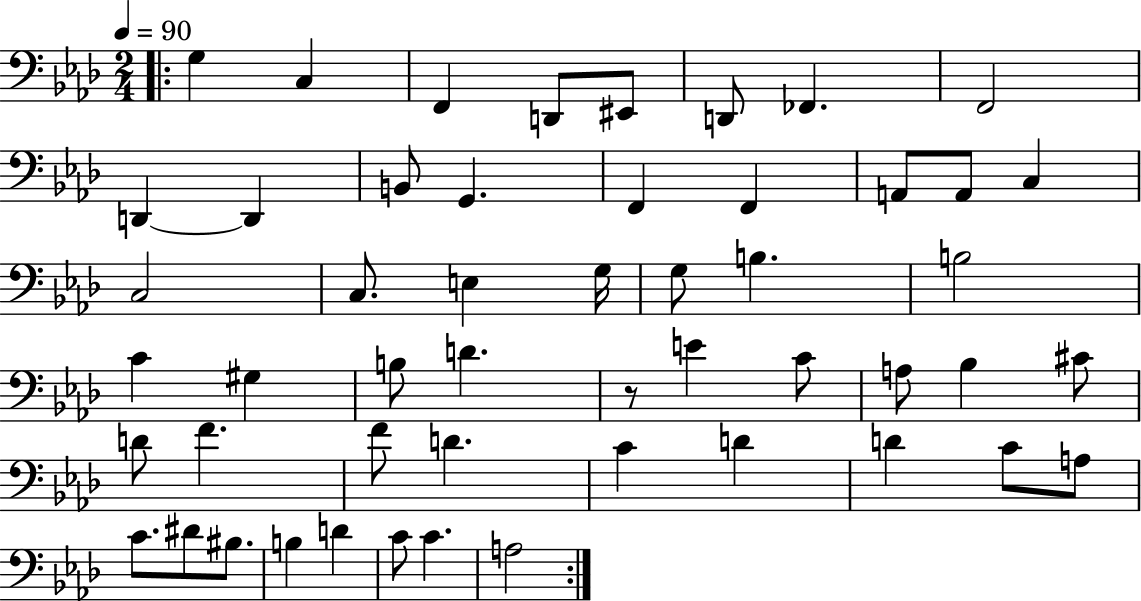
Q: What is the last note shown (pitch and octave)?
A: A3